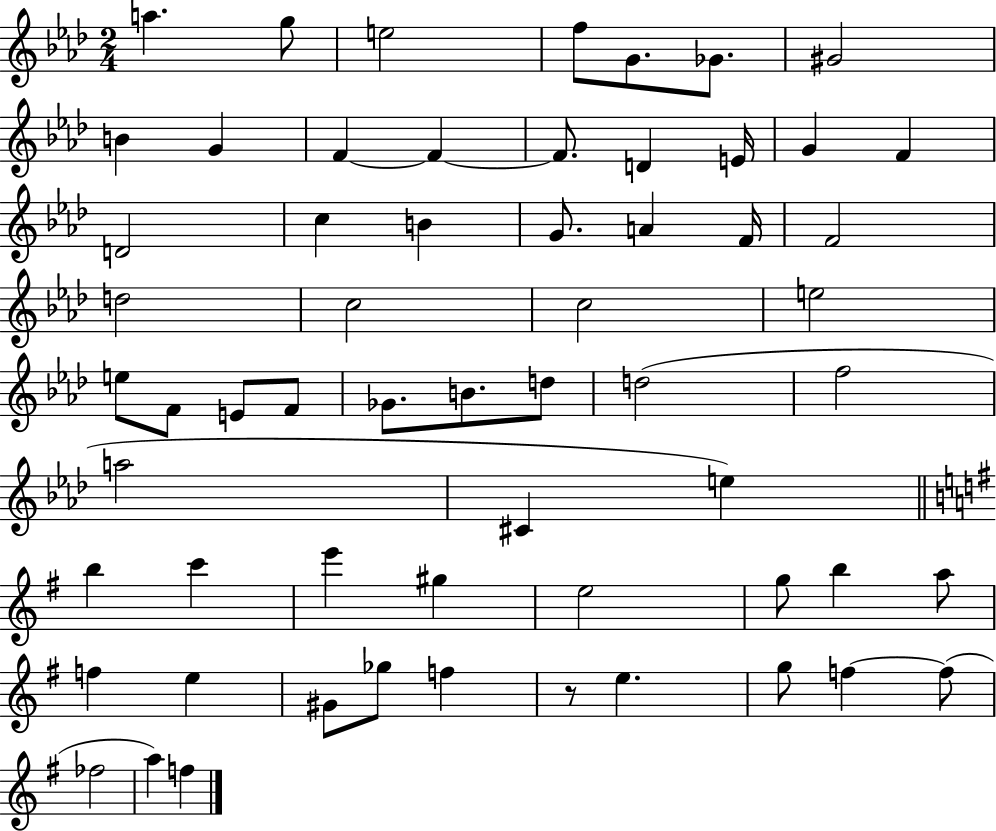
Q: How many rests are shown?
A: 1